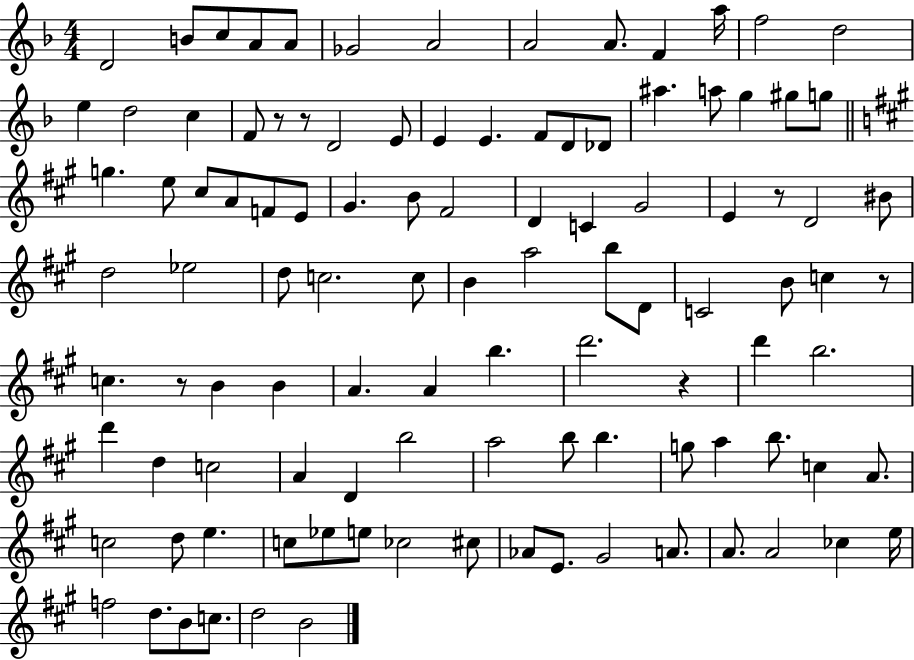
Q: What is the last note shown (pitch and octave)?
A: B4